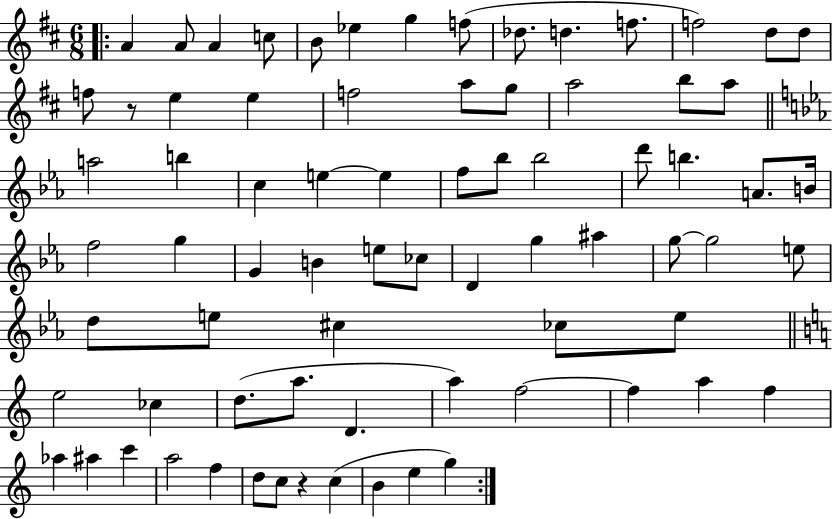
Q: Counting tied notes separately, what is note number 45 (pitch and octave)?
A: G5